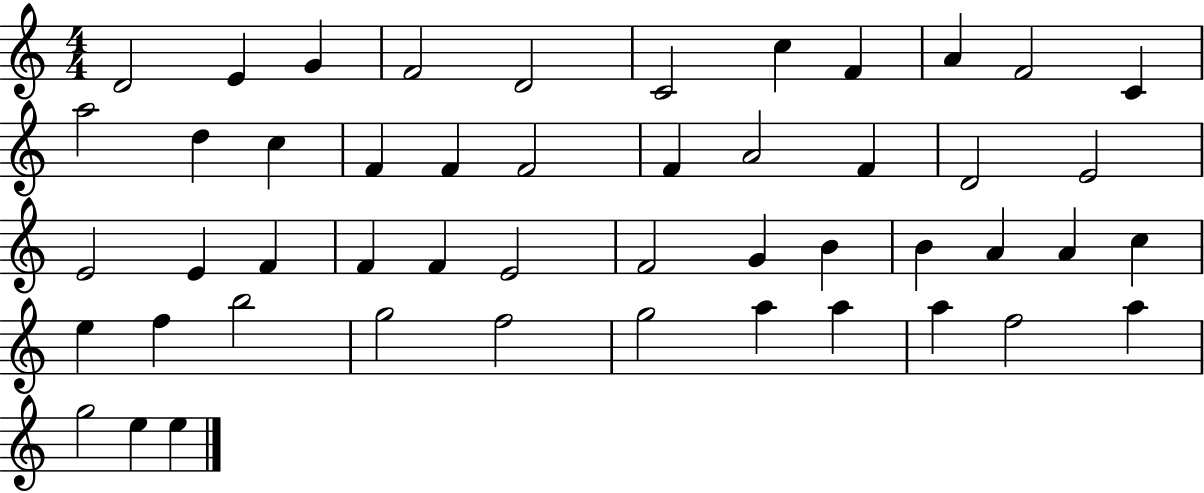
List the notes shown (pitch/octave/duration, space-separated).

D4/h E4/q G4/q F4/h D4/h C4/h C5/q F4/q A4/q F4/h C4/q A5/h D5/q C5/q F4/q F4/q F4/h F4/q A4/h F4/q D4/h E4/h E4/h E4/q F4/q F4/q F4/q E4/h F4/h G4/q B4/q B4/q A4/q A4/q C5/q E5/q F5/q B5/h G5/h F5/h G5/h A5/q A5/q A5/q F5/h A5/q G5/h E5/q E5/q